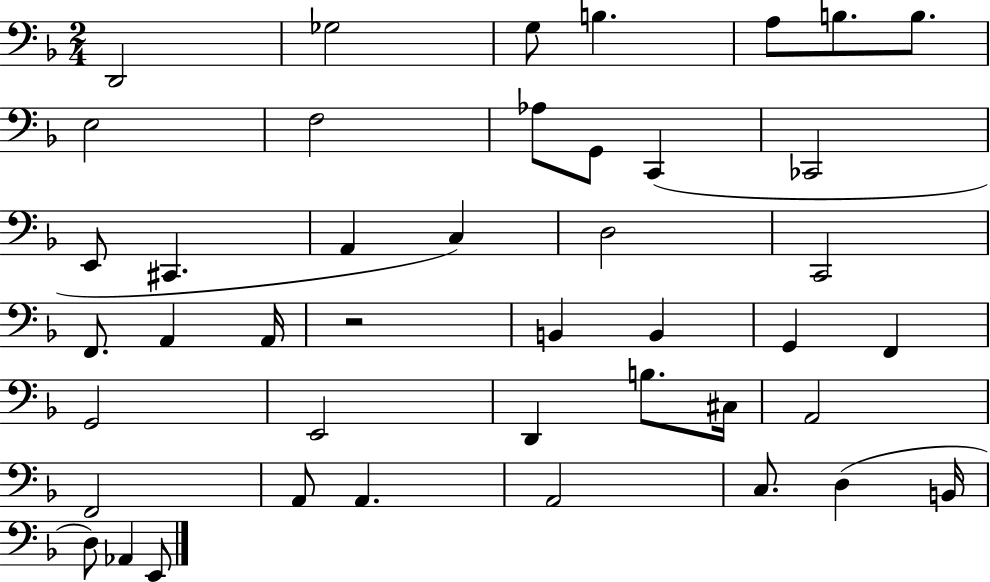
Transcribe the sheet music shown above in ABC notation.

X:1
T:
M:2/4
L:1/8
K:F clef=bass
D,,4 | _G,4 | G, =B,3 | A, =B,3/2 =B,3/2 |
E,4 | F,4 | _A, G,, (C,,2 | _C,,4 |
E,, ^C,,3 | A,,2 C,2) | D,4 | C,,4 |
F,,3/2 A,,2 A,,/2 | z4 | =B,,2 =B,,2 | G,,2 F,,2 |
G,,4 | E,,4 | D,,2 =B,3/2 ^C,/2 | A,,4 |
F,,4 | A,, A,,3 | A,,4 | C,3/2 (D,2 =B,,/2 |
D,) _A,,2 E,, |]